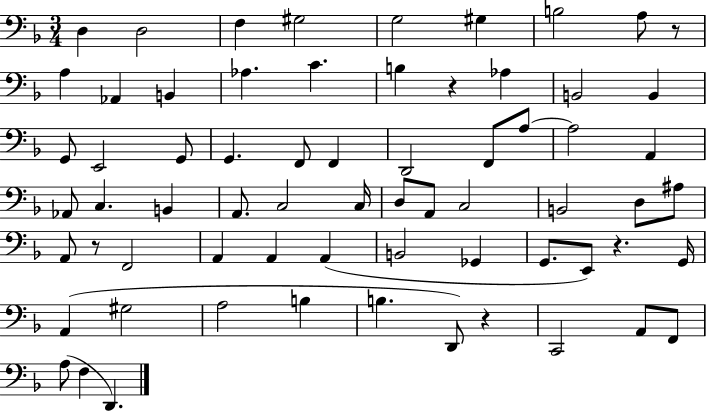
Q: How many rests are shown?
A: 5